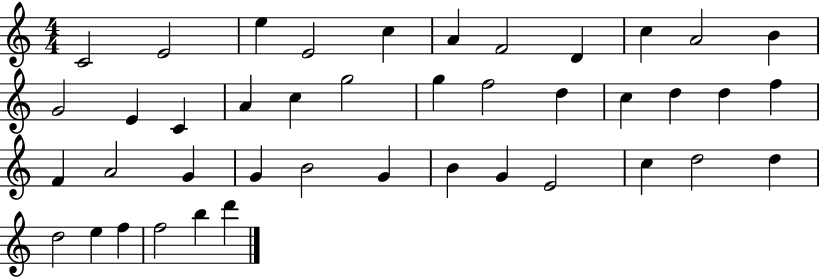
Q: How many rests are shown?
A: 0